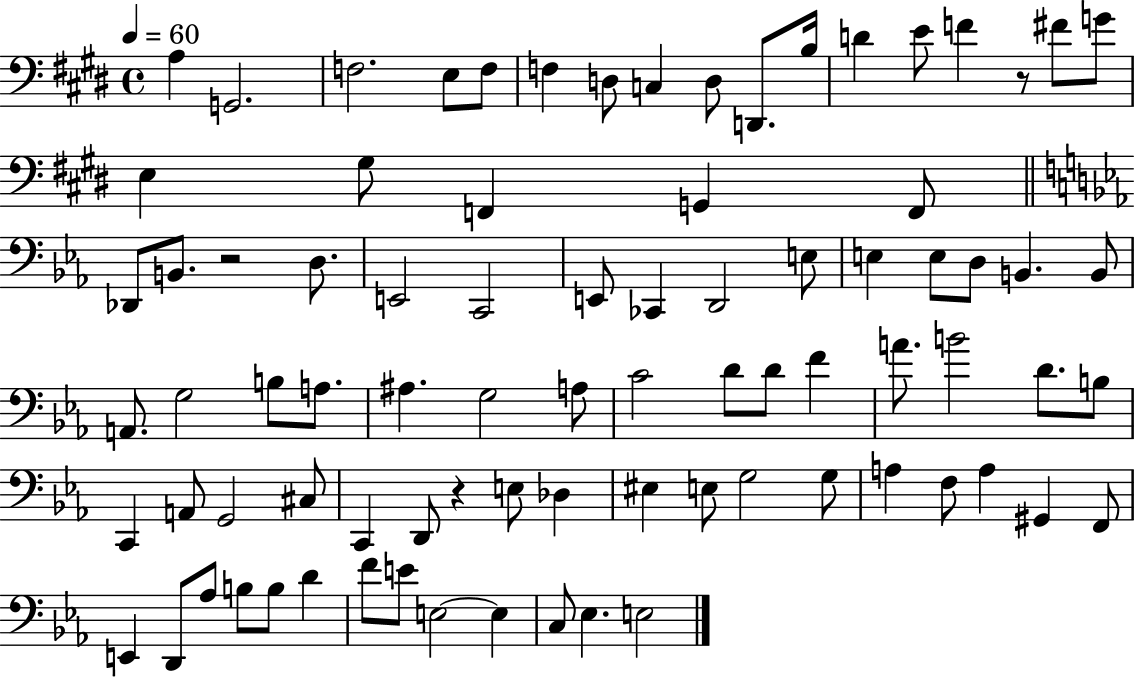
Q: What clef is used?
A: bass